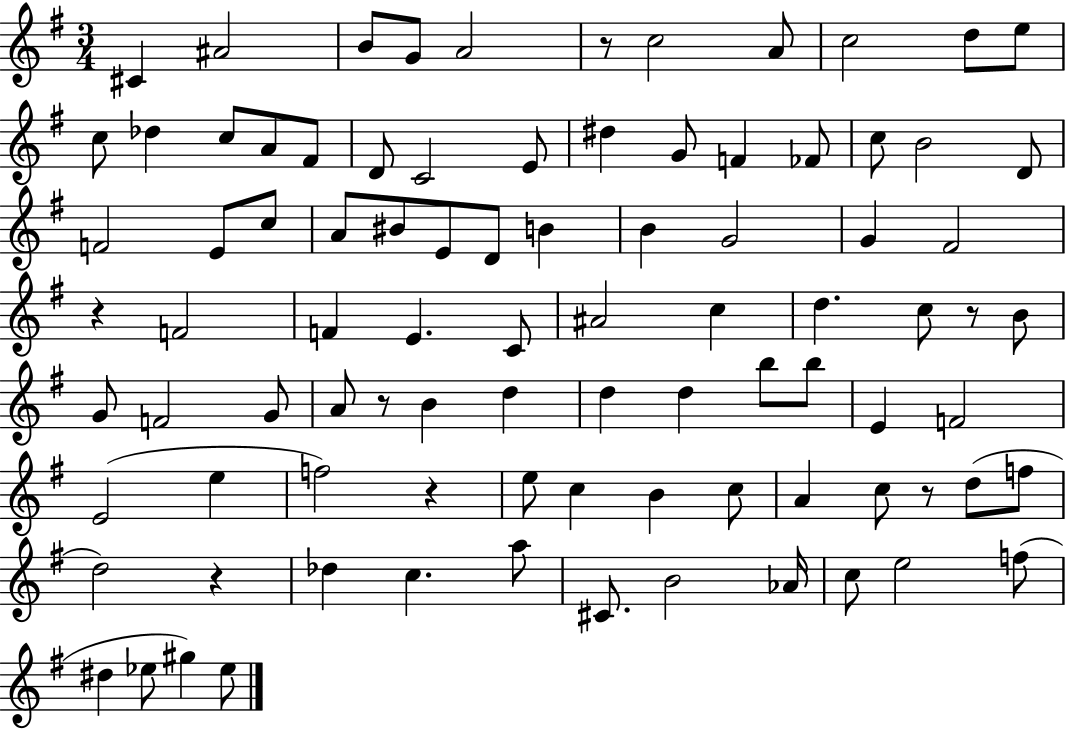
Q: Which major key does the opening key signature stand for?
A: G major